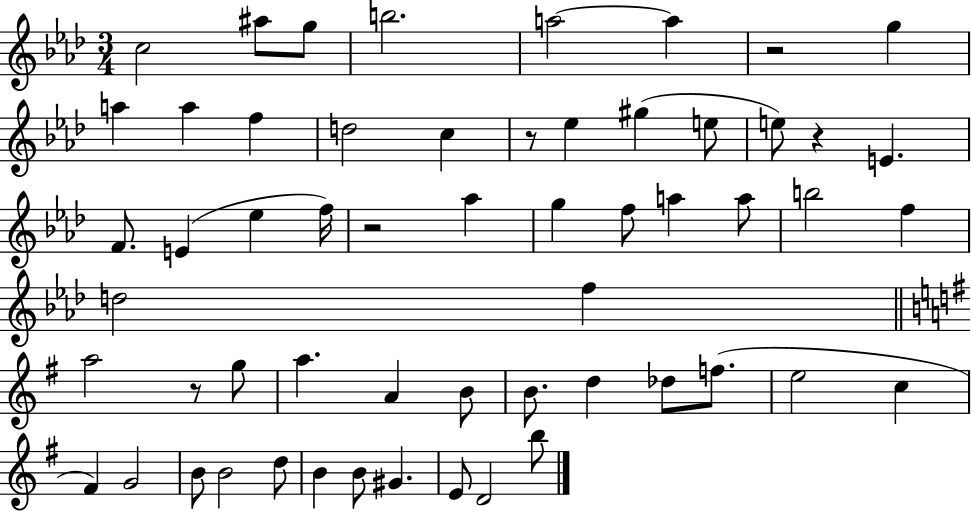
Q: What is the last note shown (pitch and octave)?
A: B5